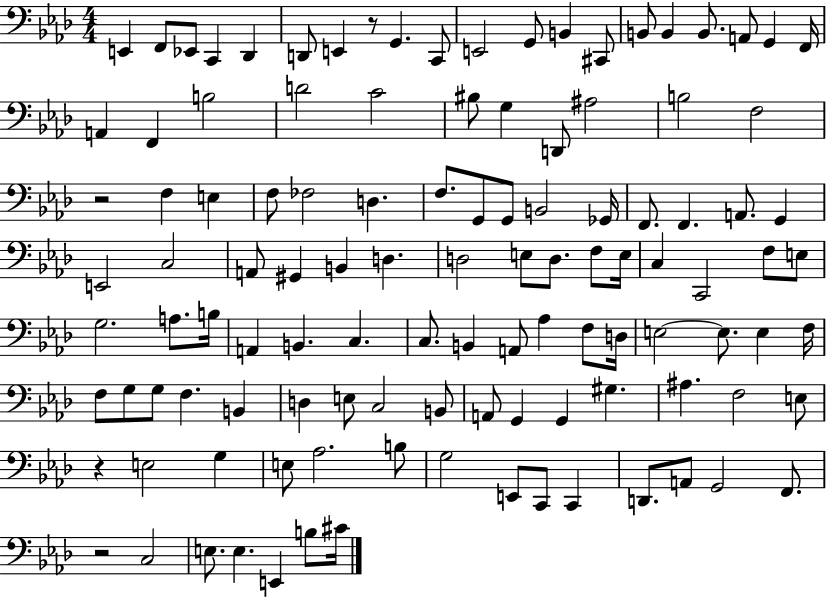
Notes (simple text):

E2/q F2/e Eb2/e C2/q Db2/q D2/e E2/q R/e G2/q. C2/e E2/h G2/e B2/q C#2/e B2/e B2/q B2/e. A2/e G2/q F2/s A2/q F2/q B3/h D4/h C4/h B#3/e G3/q D2/e A#3/h B3/h F3/h R/h F3/q E3/q F3/e Fb3/h D3/q. F3/e. G2/e G2/e B2/h Gb2/s F2/e. F2/q. A2/e. G2/q E2/h C3/h A2/e G#2/q B2/q D3/q. D3/h E3/e D3/e. F3/e E3/s C3/q C2/h F3/e E3/e G3/h. A3/e. B3/s A2/q B2/q. C3/q. C3/e. B2/q A2/e Ab3/q F3/e D3/s E3/h E3/e. E3/q F3/s F3/e G3/e G3/e F3/q. B2/q D3/q E3/e C3/h B2/e A2/e G2/q G2/q G#3/q. A#3/q. F3/h E3/e R/q E3/h G3/q E3/e Ab3/h. B3/e G3/h E2/e C2/e C2/q D2/e. A2/e G2/h F2/e. R/h C3/h E3/e. E3/q. E2/q B3/e C#4/s